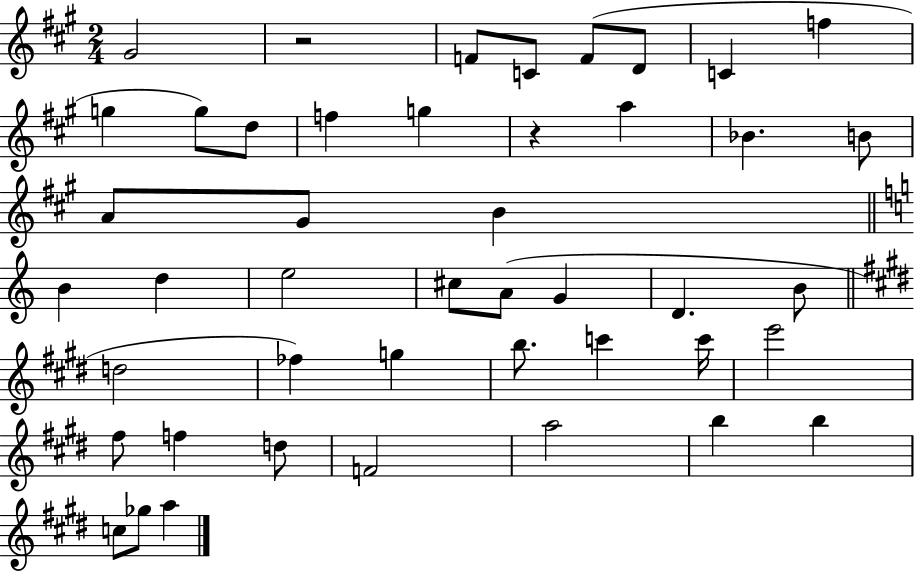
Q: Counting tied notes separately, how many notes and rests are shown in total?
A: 45